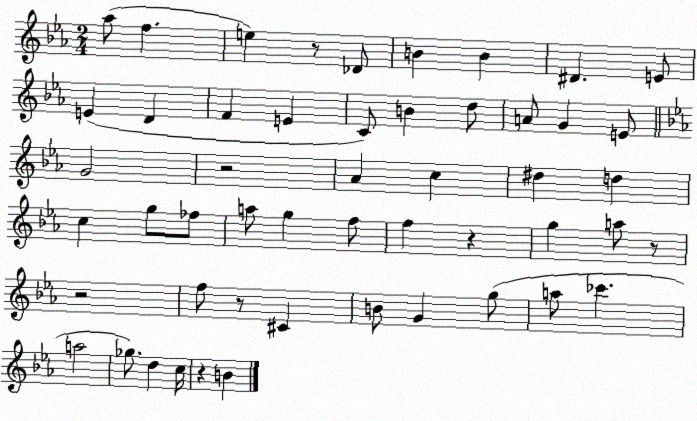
X:1
T:
M:2/4
L:1/8
K:Eb
(a f3 | =e2) z _D | =B2 =B2 | ^D3 =E |
(=E2 D2 | F2 =E2 | C) =B2 d | =A G2 =E ||
K:Eb
G4 | z4 | A2 c2 | ^d2 =d2 |
c2 g _f | =a g2 f | f2 z2 | g2 =a z |
z4 | f z ^C2 | =B G2 (g | =a _c'3 |
=a4 | _g3/2) d2 c/2 | z2 =B2 |]